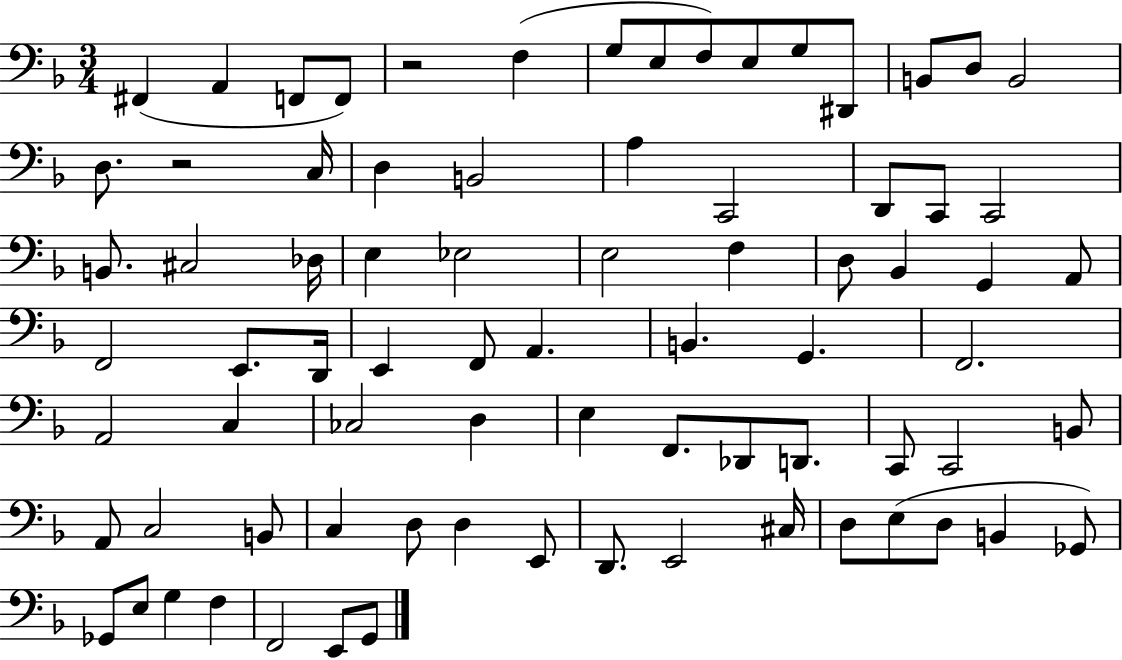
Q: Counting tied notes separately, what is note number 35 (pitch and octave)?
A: F2